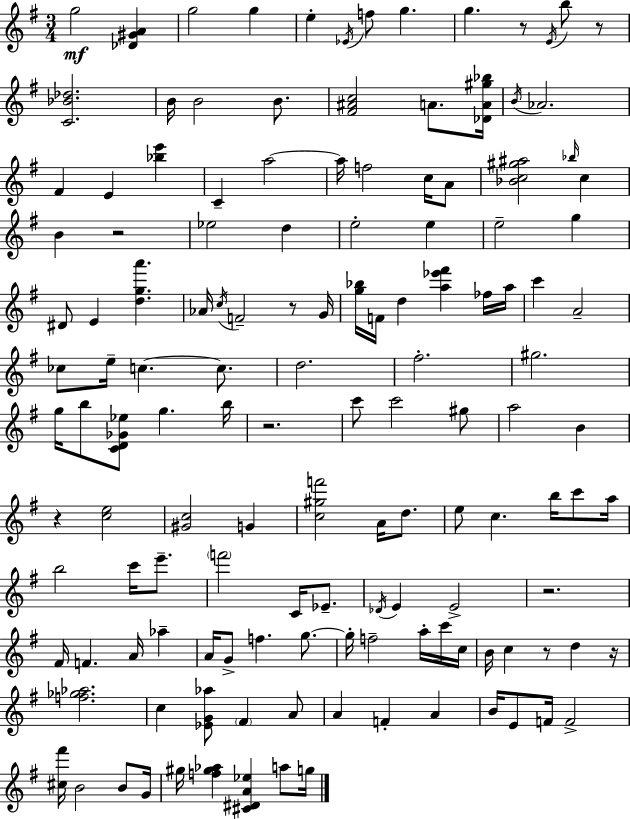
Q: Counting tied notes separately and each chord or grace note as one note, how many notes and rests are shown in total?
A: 137